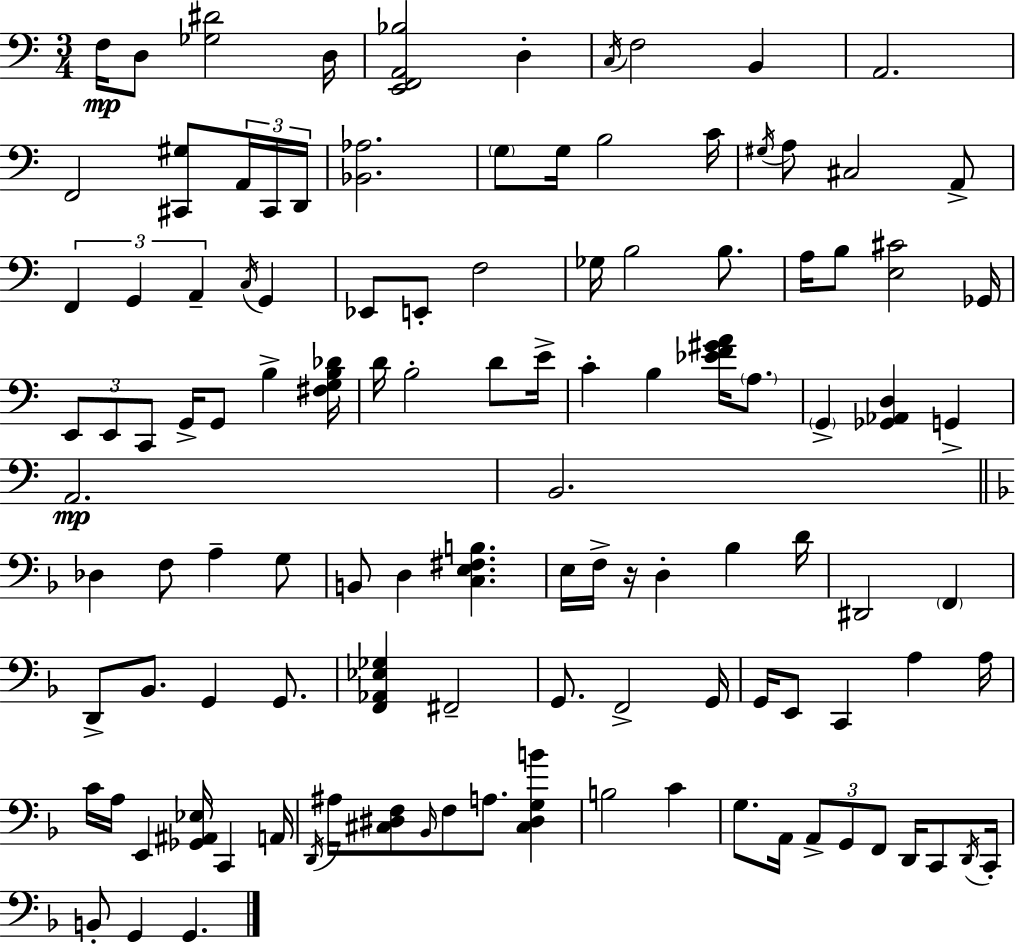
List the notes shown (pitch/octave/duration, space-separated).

F3/s D3/e [Gb3,D#4]/h D3/s [E2,F2,A2,Bb3]/h D3/q {C3/s} F3/h B2/q A2/h. F2/h [C#2,G#3]/e 3(A2/s C#2/s D2/s) [Bb2,Ab3]/h. G3/e G3/s B3/h C4/s {G#3/s} A3/e C#3/h A2/e 3(F2/q G2/q A2/q) {C3/s} G2/q Eb2/e E2/e F3/h Gb3/s B3/h B3/e. A3/s B3/e [E3,C#4]/h Gb2/s 3(E2/e E2/e C2/e) G2/s G2/e B3/q [F#3,G3,B3,Db4]/s D4/s B3/h D4/e E4/s C4/q B3/q [Eb4,F4,G#4,A4]/s A3/e. G2/q [Gb2,Ab2,D3]/q G2/q A2/h. B2/h. Db3/q F3/e A3/q G3/e B2/e D3/q [C3,E3,F#3,B3]/q. E3/s F3/s R/s D3/q Bb3/q D4/s D#2/h F2/q D2/e Bb2/e. G2/q G2/e. [F2,Ab2,Eb3,Gb3]/q F#2/h G2/e. F2/h G2/s G2/s E2/e C2/q A3/q A3/s C4/s A3/s E2/q [Gb2,A#2,Eb3]/s C2/q A2/s {D2/s} A#3/s [C#3,D#3,F3]/e {Bb2/s} F3/e A3/e. [C#3,D#3,G3,B4]/q B3/h C4/q G3/e. A2/s 3(A2/e G2/e F2/e) D2/s C2/e {D2/s} C2/s B2/e G2/q G2/q.